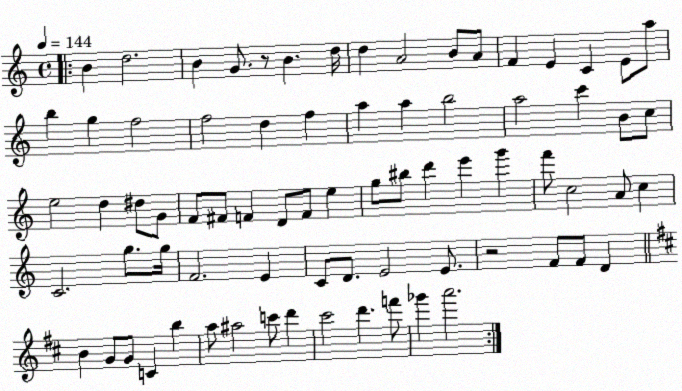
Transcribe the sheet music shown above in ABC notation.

X:1
T:
M:C
L:1/8
Q:1/4=144
K:C
|: B2 d6 | B2 G3/2 z B3 d/2 | d2 A4 B A | F2 E2 C2 E a |
b2 g2 f4 | f4 d2 f2 | a2 a2 b4 | a4 c'2 B c |
e4 d2 ^d G | F ^F =F2 D =F e2 | g ^b d'2 e'2 g'2 | f' c4 A c2 |
C6 g3/2 g/2 | F6 E2 | C D3/2 E4 E3/2 | z4 F F D2 ||
K:Bm
B2 G G =C2 b2 | a ^a4 =c' d'2 | c'4 d'3 =f' | _g'2 a'6 :|